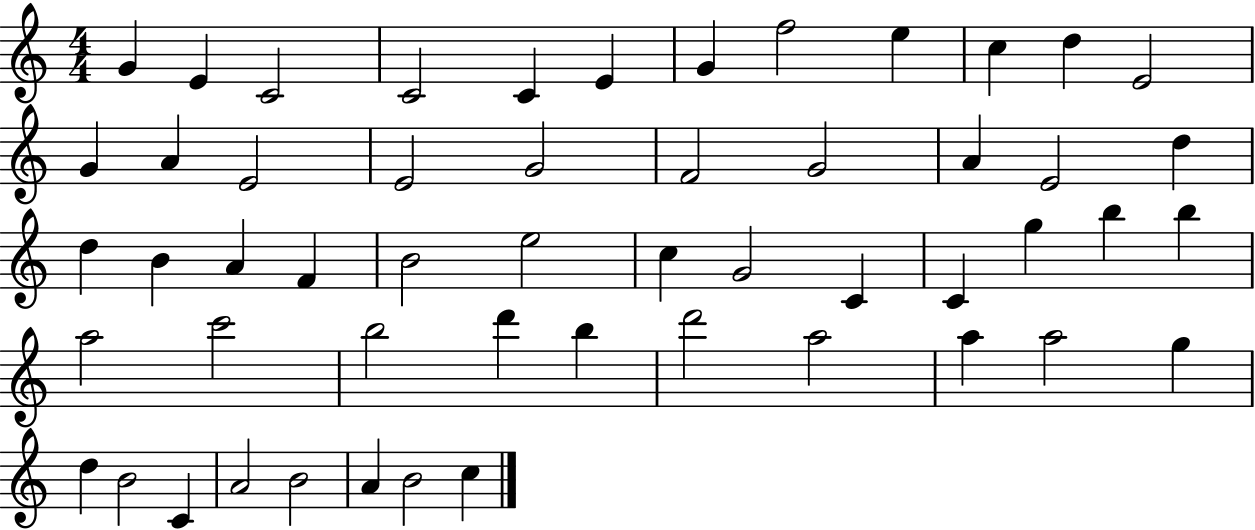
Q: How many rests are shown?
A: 0